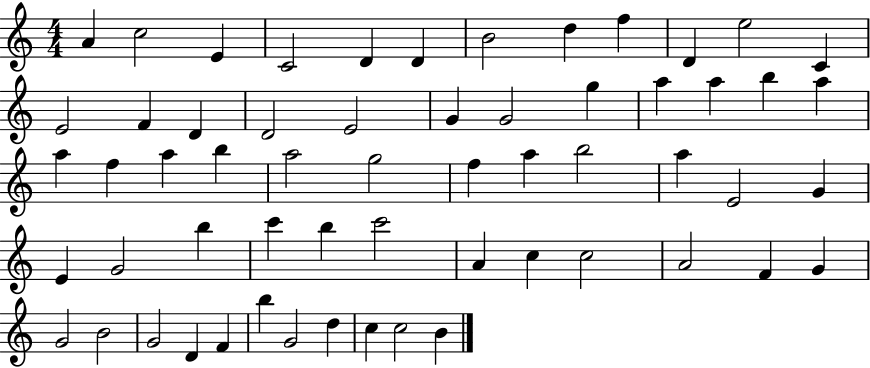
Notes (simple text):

A4/q C5/h E4/q C4/h D4/q D4/q B4/h D5/q F5/q D4/q E5/h C4/q E4/h F4/q D4/q D4/h E4/h G4/q G4/h G5/q A5/q A5/q B5/q A5/q A5/q F5/q A5/q B5/q A5/h G5/h F5/q A5/q B5/h A5/q E4/h G4/q E4/q G4/h B5/q C6/q B5/q C6/h A4/q C5/q C5/h A4/h F4/q G4/q G4/h B4/h G4/h D4/q F4/q B5/q G4/h D5/q C5/q C5/h B4/q